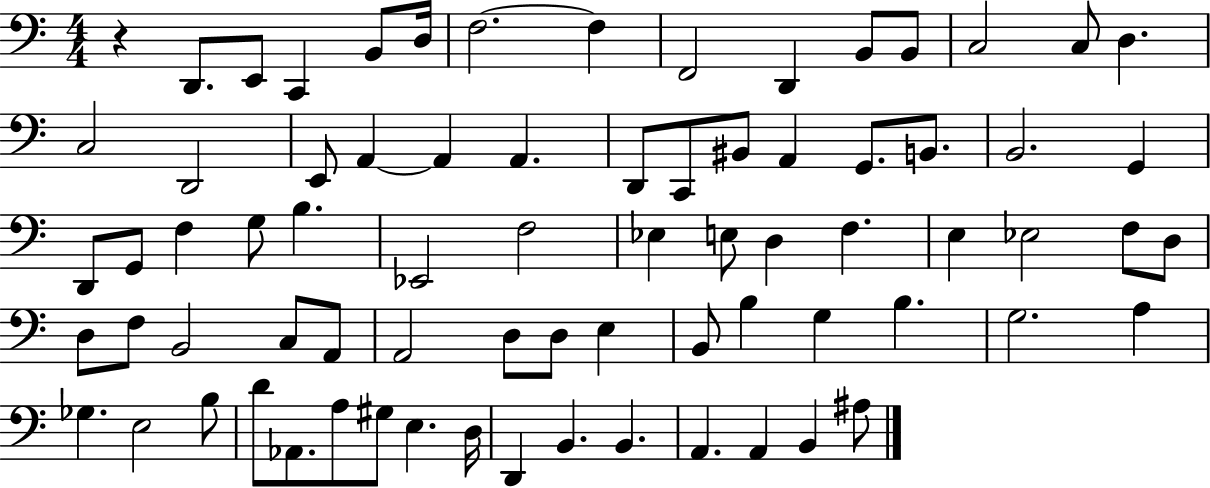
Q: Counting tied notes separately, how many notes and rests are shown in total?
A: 75